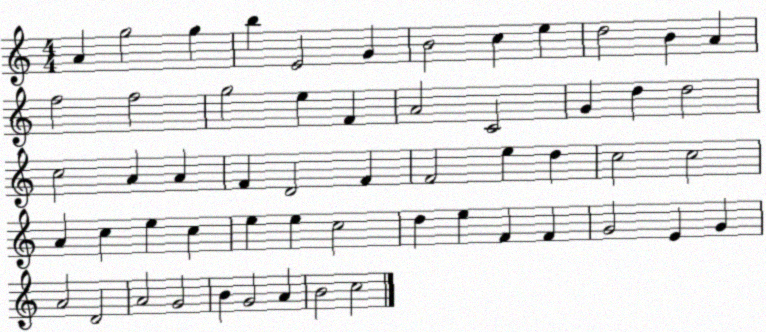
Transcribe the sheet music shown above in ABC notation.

X:1
T:
M:4/4
L:1/8
K:C
A2 g4 g2 | b2 E4 G2 | B4 c2 e2 | d4 B2 A2 |
f4 f4 | g4 e2 F2 | A4 C4 | G2 d2 d4 |
c4 A2 A2 | F2 D4 F2 | F4 e2 d2 | c4 c4 |
A2 c2 e2 c2 | e2 e2 c4 | d2 e2 F2 F2 | G4 E2 G2 |
A4 D4 | A4 G4 | B2 G4 A2 | B4 c4 |]